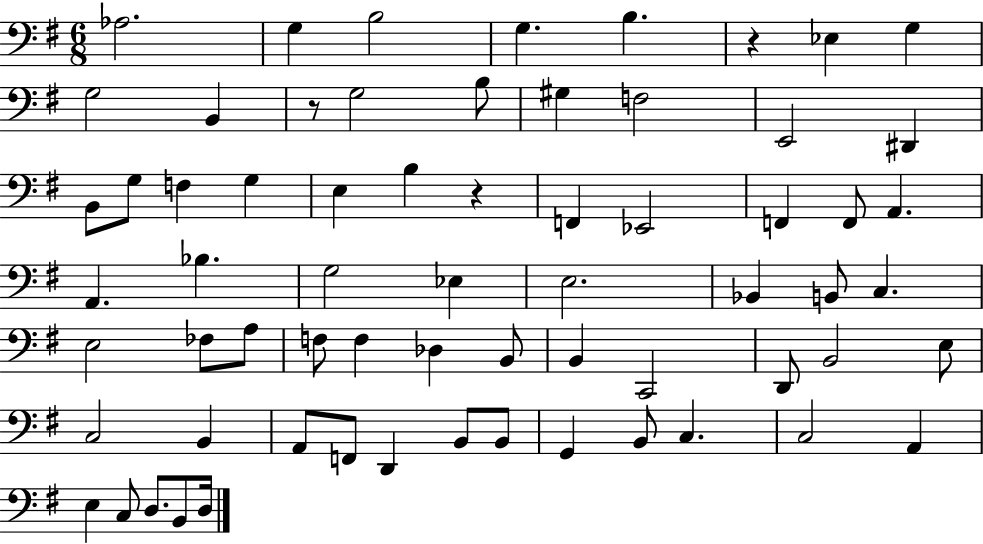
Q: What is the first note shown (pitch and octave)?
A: Ab3